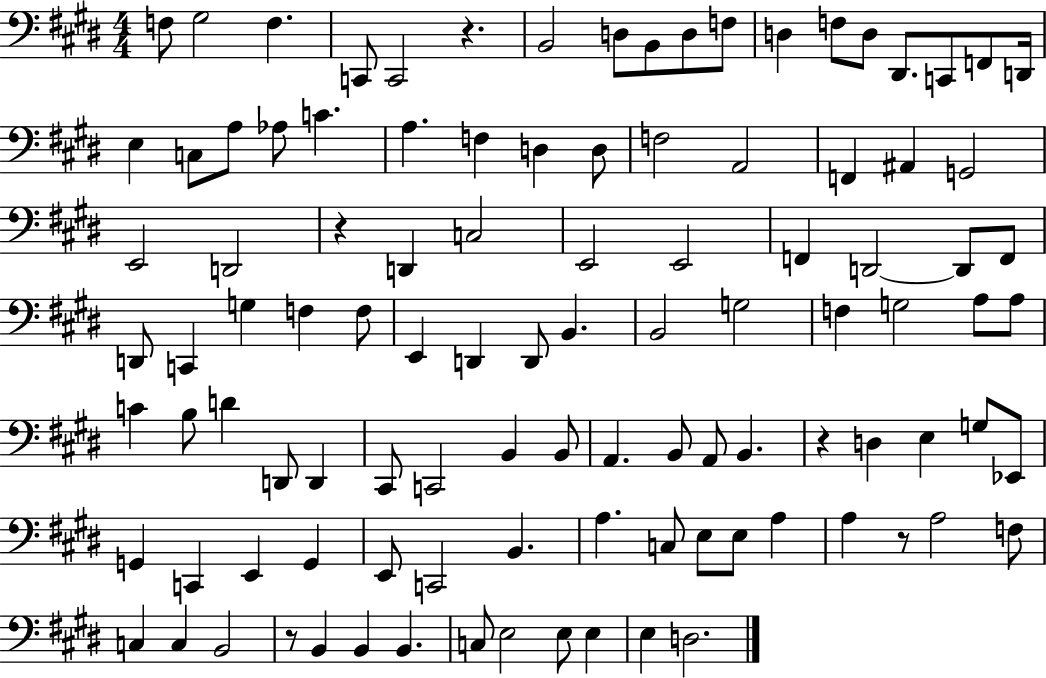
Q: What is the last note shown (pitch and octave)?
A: D3